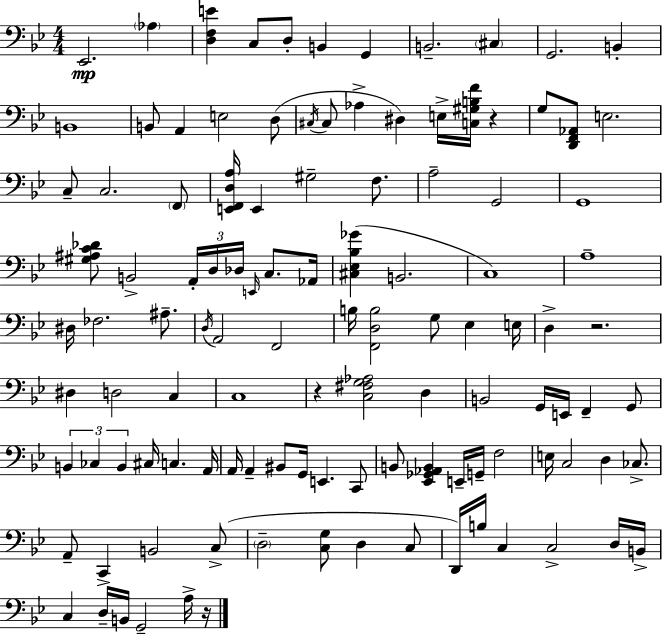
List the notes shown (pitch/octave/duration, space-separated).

Eb2/h. Ab3/q [D3,F3,E4]/q C3/e D3/e B2/q G2/q B2/h. C#3/q G2/h. B2/q B2/w B2/e A2/q E3/h D3/e {C#3/s} C#3/e Ab3/q D#3/q E3/s [C3,G#3,B3,F4]/s R/q G3/e [D2,F2,Ab2]/e E3/h. C3/e C3/h. F2/e [E2,F2,D3,A3]/s E2/q G#3/h F3/e. A3/h G2/h G2/w [G#3,A#3,C4,Db4]/e B2/h 3(A2/s D3/s Db3/s) {E2/s} C3/e. Ab2/s [C#3,Eb3,Bb3,Gb4]/q B2/h. C3/w A3/w D#3/s Fb3/h. A#3/e. {D3/s} A2/h F2/h B3/s [F2,D3,B3]/h G3/e Eb3/q E3/s D3/q R/h. D#3/q D3/h C3/q C3/w R/q [C3,F#3,G3,Ab3]/h D3/q B2/h G2/s E2/s F2/q G2/e 3(B2/q Cb3/q B2/q) C#3/s C3/q. A2/s A2/s A2/q B#2/e G2/s E2/q. C2/e B2/e [Eb2,Gb2,Ab2,B2]/q E2/s G2/s F3/h E3/s C3/h D3/q Cb3/e. A2/e C2/q B2/h C3/e D3/h [C3,G3]/e D3/q C3/e D2/s B3/s C3/q C3/h D3/s B2/s C3/q D3/s B2/s G2/h A3/s R/s